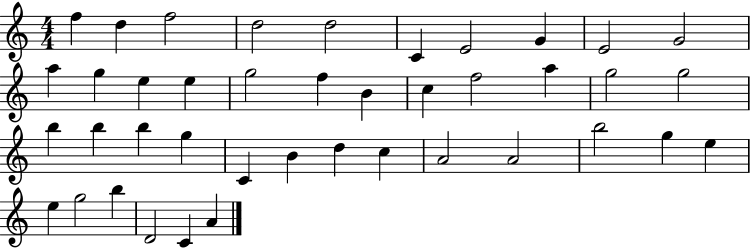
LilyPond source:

{
  \clef treble
  \numericTimeSignature
  \time 4/4
  \key c \major
  f''4 d''4 f''2 | d''2 d''2 | c'4 e'2 g'4 | e'2 g'2 | \break a''4 g''4 e''4 e''4 | g''2 f''4 b'4 | c''4 f''2 a''4 | g''2 g''2 | \break b''4 b''4 b''4 g''4 | c'4 b'4 d''4 c''4 | a'2 a'2 | b''2 g''4 e''4 | \break e''4 g''2 b''4 | d'2 c'4 a'4 | \bar "|."
}